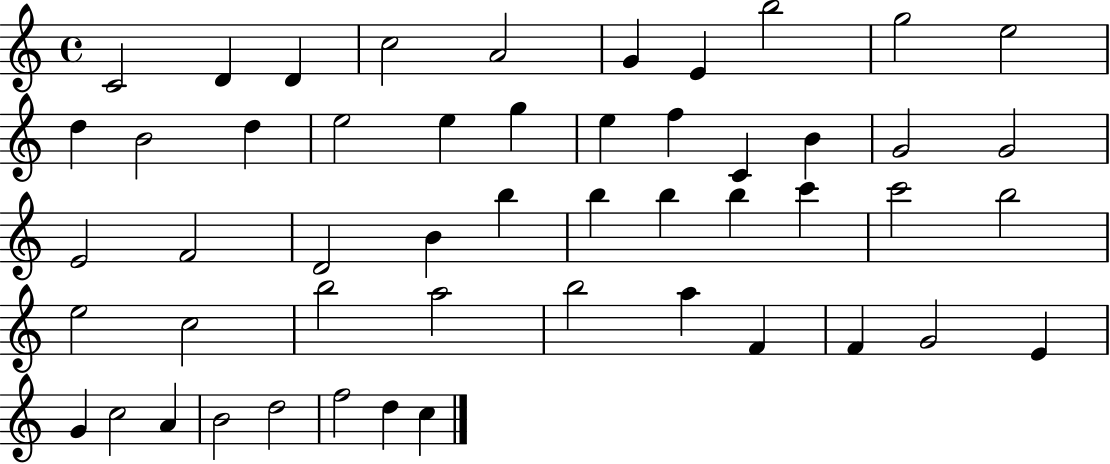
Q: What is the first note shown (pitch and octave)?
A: C4